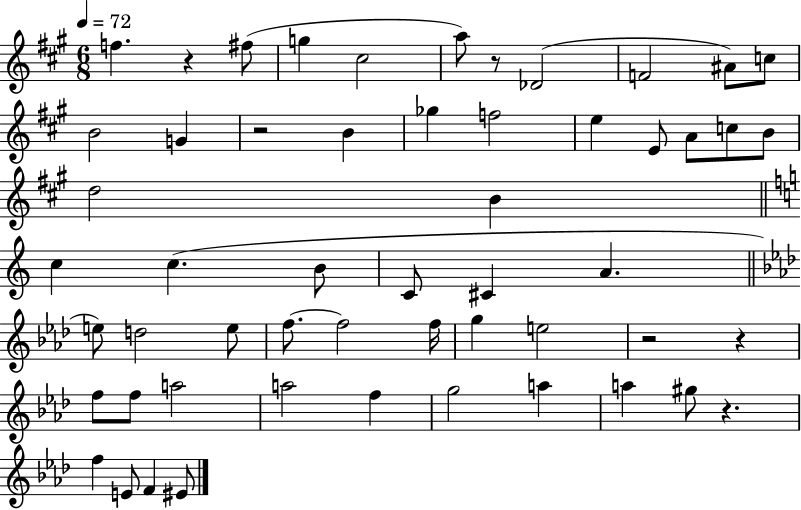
X:1
T:
M:6/8
L:1/8
Q:1/4=72
K:A
=f3 z2 (^f | =g2 c4 | a) z (_D4 | =F4 ^A) =c |
B4 =G2 | z4 B2 | _g2 =f4 | e2 E A =c B |
d4 B2 ||
K:Am
c2 (c3 B | C ^C2 A3 ||
K:Fm
=e) =d4 =e | f3/2- f4 f/2 | g2 =e4 | z4 z2 |
f f =a4 | =a4 f2 | g4 =a2 | =a2 ^g z3 |
f2 =E F2 ^E |]